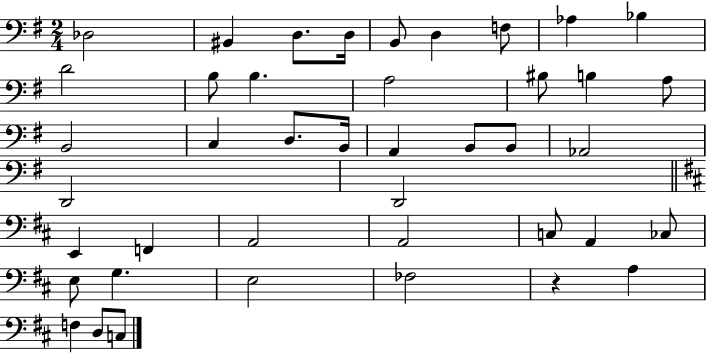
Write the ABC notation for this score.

X:1
T:
M:2/4
L:1/8
K:G clef=bass
_D,4 | ^B,,2 D,3/2 D,/2 | B,, D,2 =F, | _A,2 _B,2 |
D4 | B, B,3 | A,4 | ^B, =B,2 A, |
B,,4 | C,2 D,3/2 B,,/2 | A,,2 B,, B,, | _A,,4 |
D,,4 | D,,4 ||
K:Bm clef=bass
E,,2 =F,,2 | A,,4 | A,,4 | =C, A,,2 _C, |
E, G,3 | E,4 | _F,4 | z2 A,2 |
=F,2 D, =C, |]